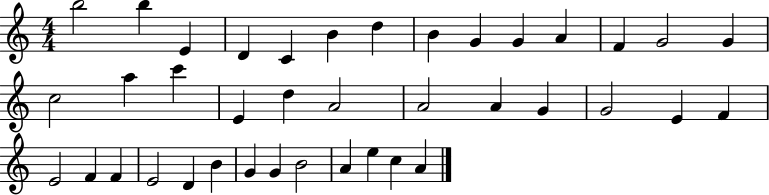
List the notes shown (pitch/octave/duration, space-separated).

B5/h B5/q E4/q D4/q C4/q B4/q D5/q B4/q G4/q G4/q A4/q F4/q G4/h G4/q C5/h A5/q C6/q E4/q D5/q A4/h A4/h A4/q G4/q G4/h E4/q F4/q E4/h F4/q F4/q E4/h D4/q B4/q G4/q G4/q B4/h A4/q E5/q C5/q A4/q